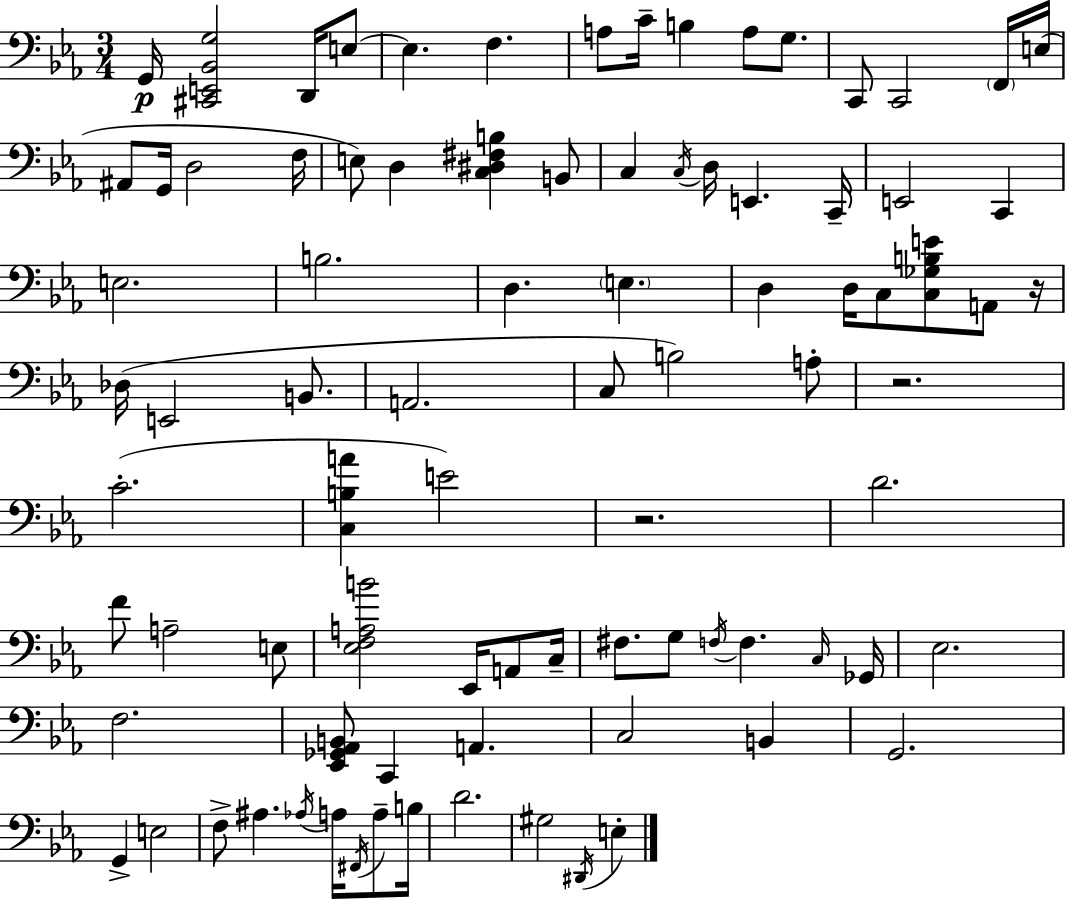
X:1
T:
M:3/4
L:1/8
K:Cm clef=bass
!p!G,,/2 [^C,,=E,,B,,G,]4 D,,/2 =E,- | =E,3 F,3 | =A, !tenuto!C/2 =B,2 =A, G,3/2 | C,, C,,4 F,,/2 (=E,/2 |
^A,, G,,/2 D,4 F,/2 | =E,) D,2 [C,^D,^F,=B,]2 =B,, | C,2 {/C,/2} D,/2 =E,,3 !tenuto!C,,/2 | =E,,4 C,,2 |
=E,6 | =B,6 | D,3 =E,3 | D,2 D,/2 C, [C,_G,=B,=E] =A,, z/2 |
(_D,/2 =E,,4 =B,,3/2 | =A,,6 | C, =B,4) .=A, | z6 |
(.C6 | [C,=B,=A]2 =E4) | z6 | D6 |
F !tenuto!=A,4 =E, | [E,F,=A,=B]4 E,,/2 =A,, !tenuto!C,/2 | ^F,3/2 G, {/=F,/2} =F,3 {C,/2} _G,,/2 | E,6 |
F,6 | [E,,_G,,A,,=B,,] C,,2 =A,,3 | C,4 =B,,2 | G,,6 |
!accent!G,,2 =E,4 | !accent!F, ^A,3 {/_A,/2} =A,/2 {/^F,,/2} !tenuto!=A, =B,/2 | D6 | ^G,4 {/^D,,/2} .=E,2 |]